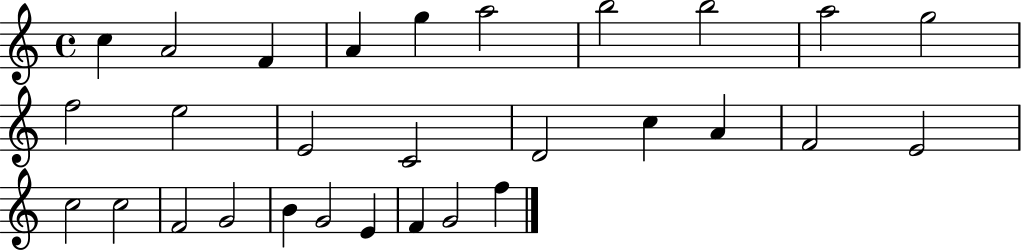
C5/q A4/h F4/q A4/q G5/q A5/h B5/h B5/h A5/h G5/h F5/h E5/h E4/h C4/h D4/h C5/q A4/q F4/h E4/h C5/h C5/h F4/h G4/h B4/q G4/h E4/q F4/q G4/h F5/q